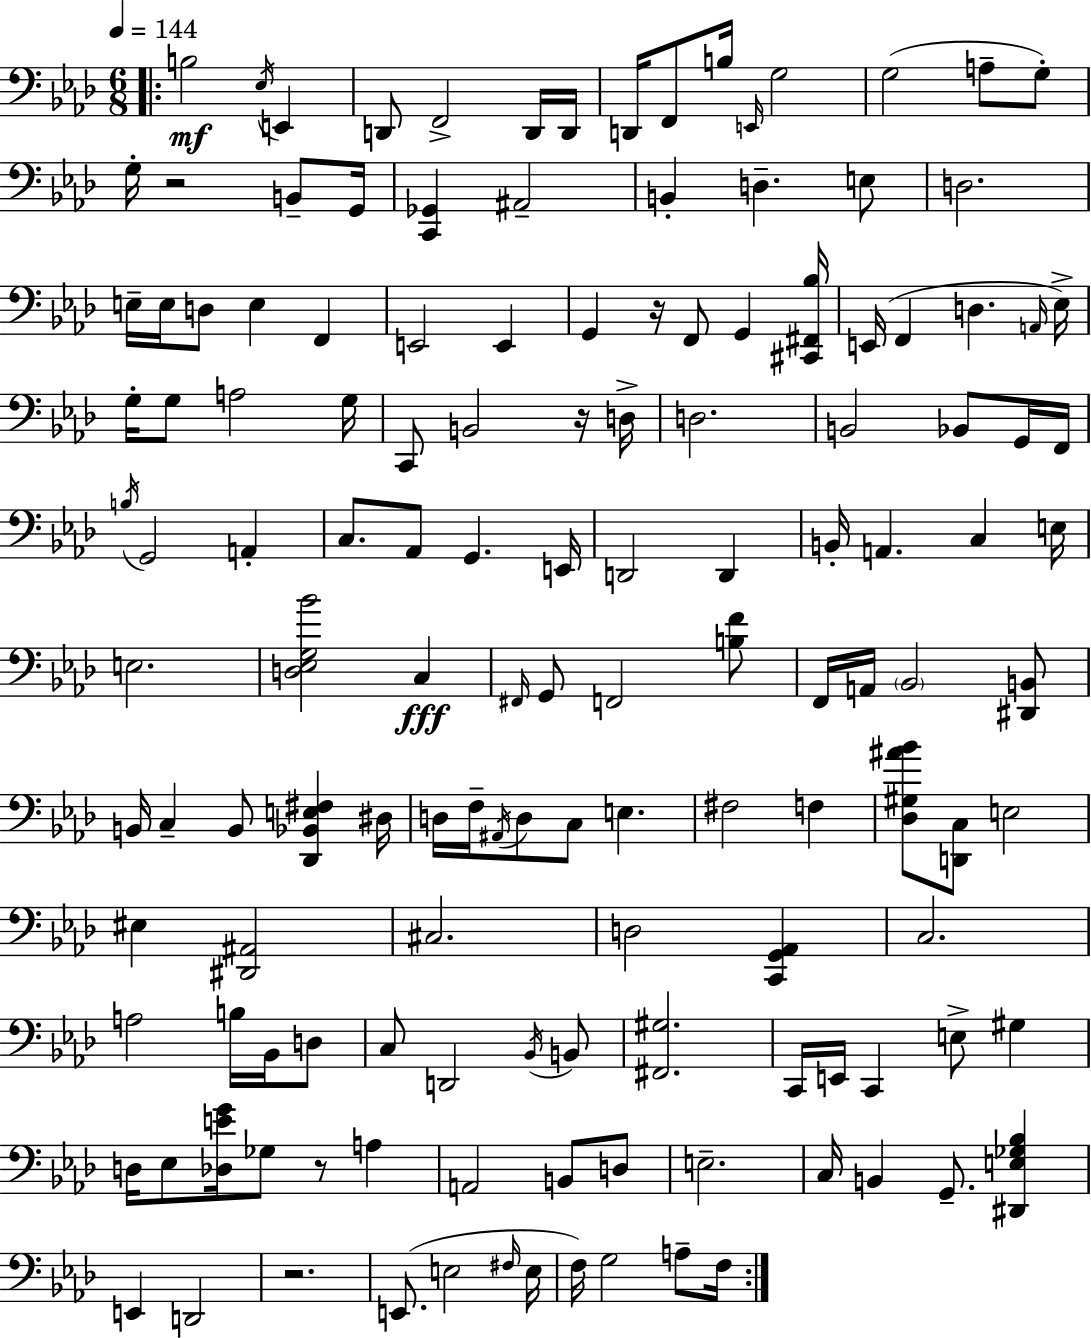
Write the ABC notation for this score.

X:1
T:
M:6/8
L:1/8
Q:1/4=144
K:Ab clef=bass
|: !mf!=B,4 {/E,/2} =E,,2 | =D,, !accent!F,,4 =D,,/2 =D,,/2 | =D,,/2 F,, =B,/2 {=E,,/2} G,4 | (G,4 !tenuto!=A, .G,) |
.G,/2 z4 !tenuto!=B,, G,,/2 | [C,,_G,,]2 !tenuto!^A,,4 | .=B,,2 !tenuto!=D,3 =E, | =D,6 |
!tenuto!=E,/2 =E,/2 =D, =E,2 F,,2 | =E,,4 =E,,2 | G,,2 z/2 F,, G,,2 [^C,,^F,,B,]/2 | (=E,,/2 F,,2 =D,3 {=A,,/2} !accent!_E,/2) |
.G,/2 G, =A,4 G,/2 | C,, =B,,4 z/2 !accent!=D,/2 | =D,6 | =B,,4 _B,, G,,/2 F,,/2 |
{/=B,/2} G,,4 .=A,,2 | C,3/2 A,, G,,3 =E,,/2 | =D,,4 =D,,2 | .=B,,/2 =A,,3 C,2 =E,/2 |
=E,6 | [=D,E,G,B]4 !fff!C,2 | {^F,,/2} G,, =F,,4 [=B,=F] | F,,/2 =A,,/2 B,,4 [^D,,=B,,] |
=B,,/2 !tenuto!C,2 =B,, [D,,_B,,=E,^F,]2 ^D,/2 | =D,/2 !tenuto!F,/2 {/^A,,/2} =D, C, =E,3 | ^F,4 =F,2 | [D,^G,^AB] [=D,,C,] =E,4 |
^E,2 [^D,,^A,,]4 | ^C,6 | =D,4 [C,,G,,A,,]2 | C,6 |
=A,4 =B,/2 _B,,/2 =D, | C, =D,,4 {/B,,/2} =B,, | [^F,,^G,]6 | C,,/2 =E,,/2 C,,2 !accent!=E, ^G,2 |
=D,/2 E, [_D,=EG]/2 _G, z =A,2 | =A,,4 =B,, =D, | !tenuto!=E,6 | C,/2 =B,,2 !tenuto!G,,3/2 [^D,,=E,_G,_B,]2 |
=E,,2 =D,,4 | z6 | (=E,,3/2 =E,4 {^F,/2} =E,/2 | F,/2) G,4 !tenuto!=A, F,/2 :|